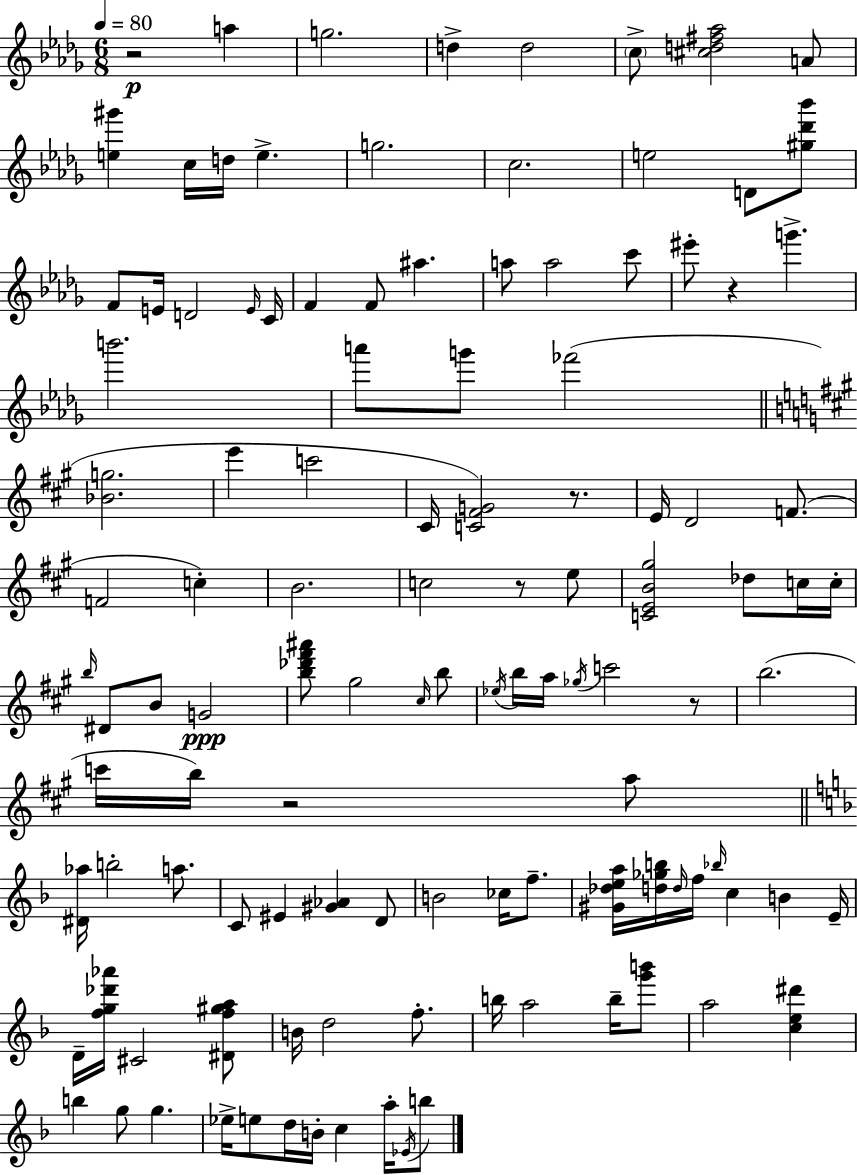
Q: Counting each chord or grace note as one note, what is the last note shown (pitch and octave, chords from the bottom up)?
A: B5